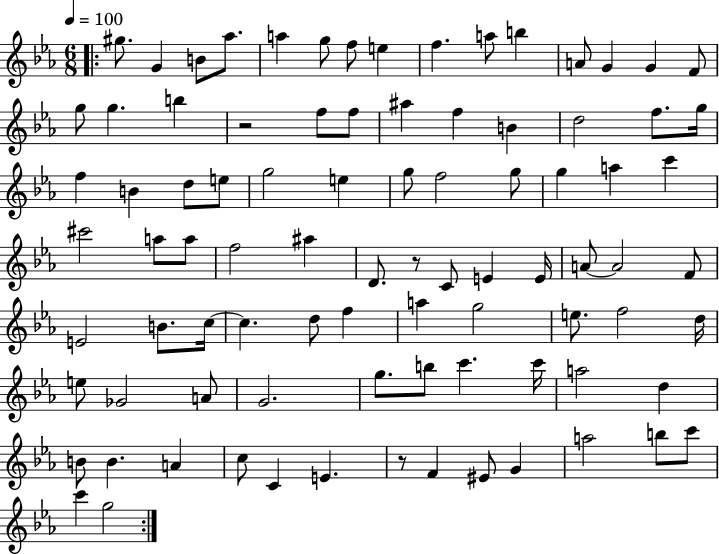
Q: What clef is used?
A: treble